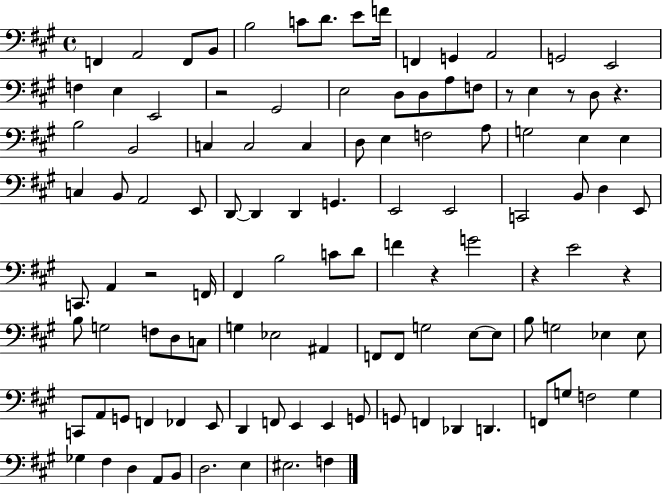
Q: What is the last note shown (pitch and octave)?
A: F3